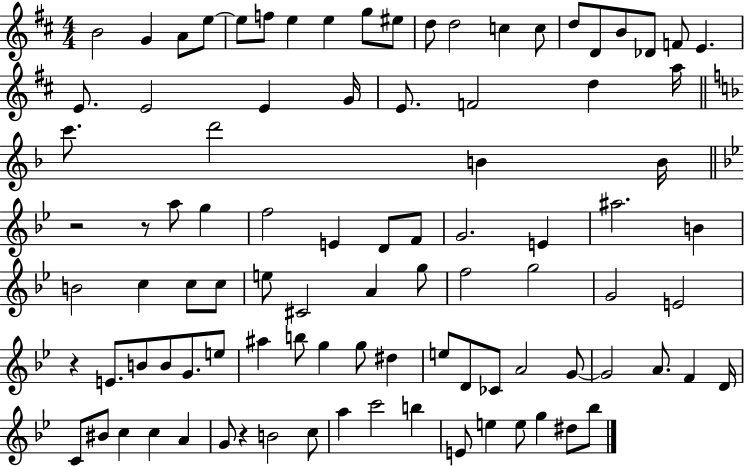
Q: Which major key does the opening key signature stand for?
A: D major